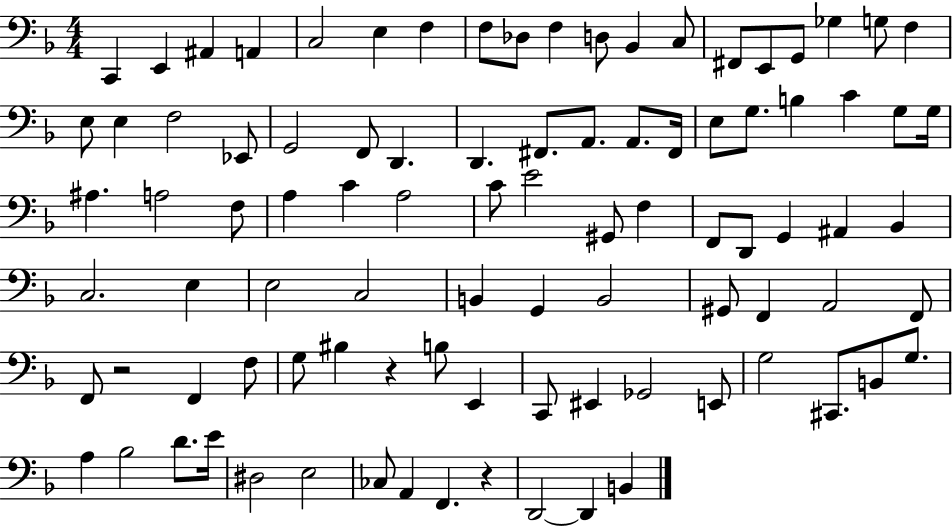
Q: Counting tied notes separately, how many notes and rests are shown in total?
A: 93